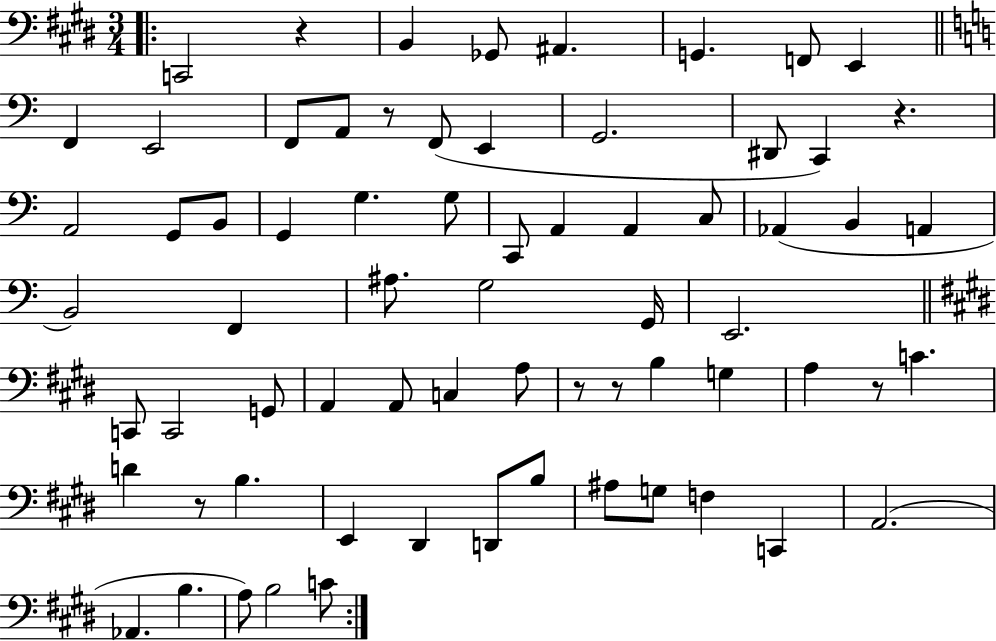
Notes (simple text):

C2/h R/q B2/q Gb2/e A#2/q. G2/q. F2/e E2/q F2/q E2/h F2/e A2/e R/e F2/e E2/q G2/h. D#2/e C2/q R/q. A2/h G2/e B2/e G2/q G3/q. G3/e C2/e A2/q A2/q C3/e Ab2/q B2/q A2/q B2/h F2/q A#3/e. G3/h G2/s E2/h. C2/e C2/h G2/e A2/q A2/e C3/q A3/e R/e R/e B3/q G3/q A3/q R/e C4/q. D4/q R/e B3/q. E2/q D#2/q D2/e B3/e A#3/e G3/e F3/q C2/q A2/h. Ab2/q. B3/q. A3/e B3/h C4/e